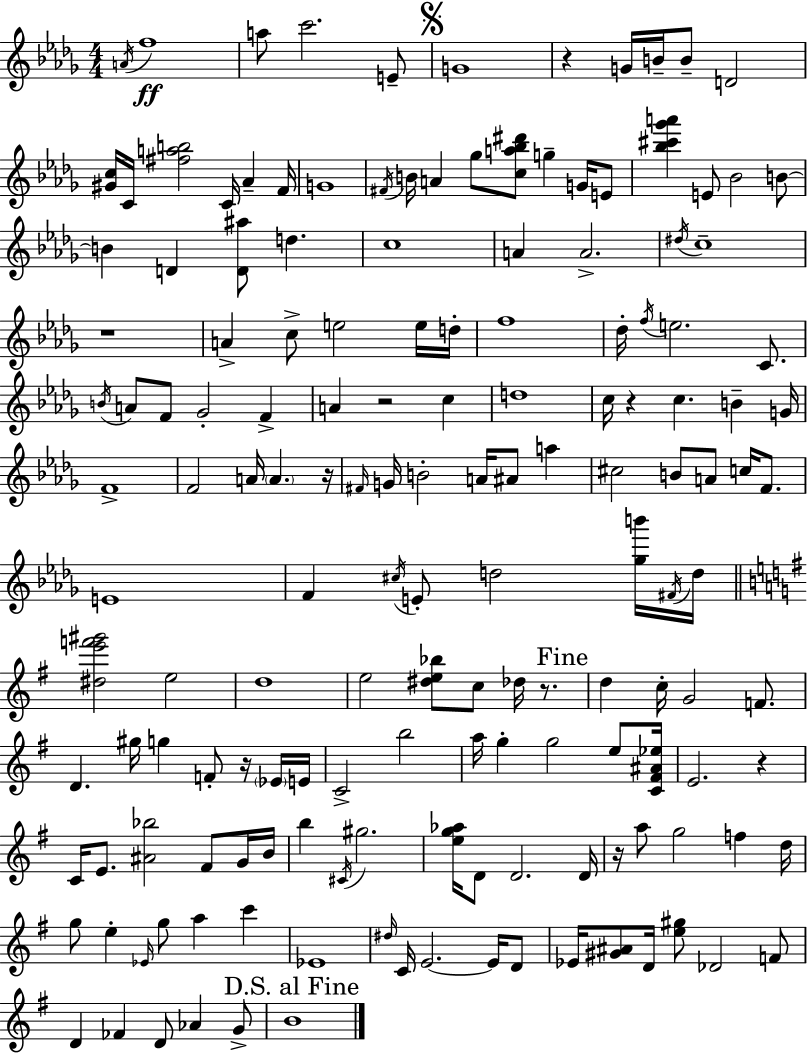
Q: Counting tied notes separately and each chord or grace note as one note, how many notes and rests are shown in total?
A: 158